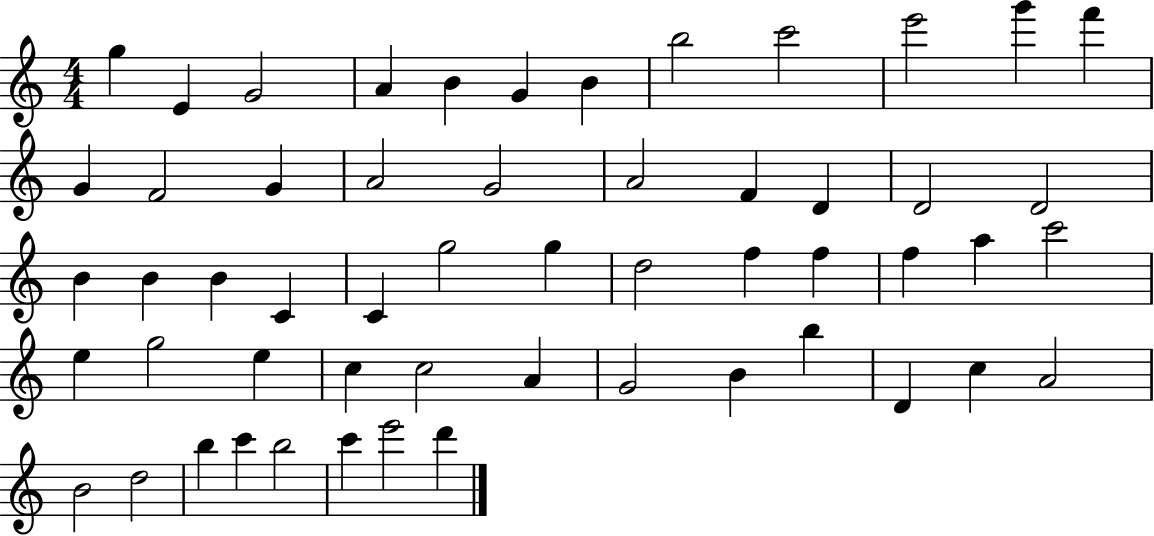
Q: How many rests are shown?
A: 0